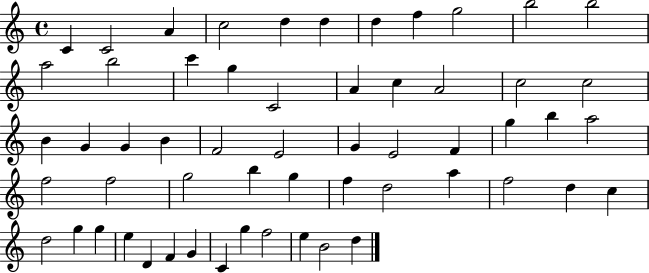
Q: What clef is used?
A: treble